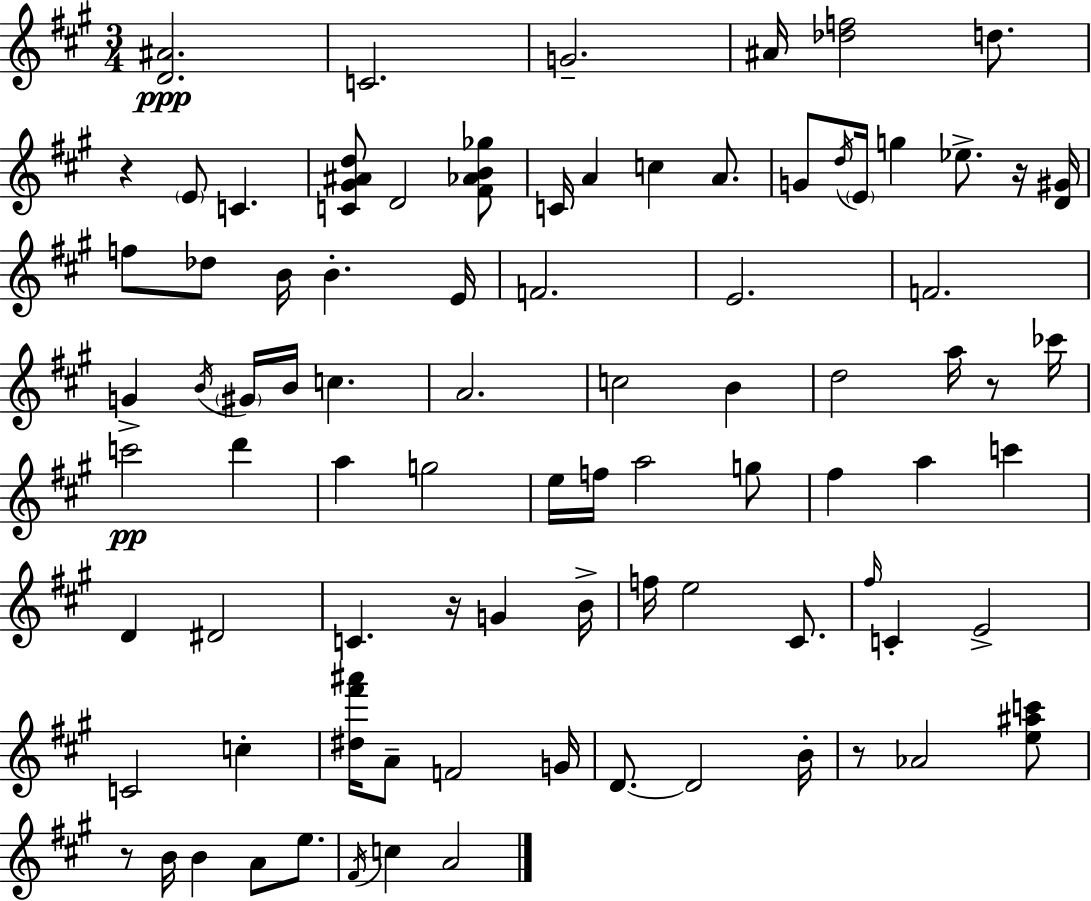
X:1
T:
M:3/4
L:1/8
K:A
!ppp![D^A]6 | =C6 | !tenuto!=G6 | ^A/2 [_d=f]4 =d3/2 |
z2 E =C3 | [=CG^Ad] D4 [F_AB_g] | =C/2 A2 =c2 A3/2 | =G {/d/2} E/2 =g2 !accent!_e3/2 z/2 [D^G]/2 |
=f _d B/2 .B3 E/2 | =F6 | E6 | =F6 |
!accent!=G2 {/B/2} ^G/2 B/2 =c3 | A6 | =c4 B2 | d4 a/2 z _c'/2 |
!pp!=c'4 d'2 | a2 =g4 | e/2 =f/2 a4 =g | f2 a2 =c'2 |
D2 ^D4 | =C3 z/2 =G2 !accent!B/2 | =f/2 e4 C3/2 | {f/2} .=C2 !accent!E4 |
=C4 .=c2 | [^df'^a']/2 !tenuto!=A =F4 =G/2 | D3/2- D4 .B/2 | z _A4 [e^a=c'] |
z B/2 B2 A e3/2 | {/F/2} =c2 A4 |]